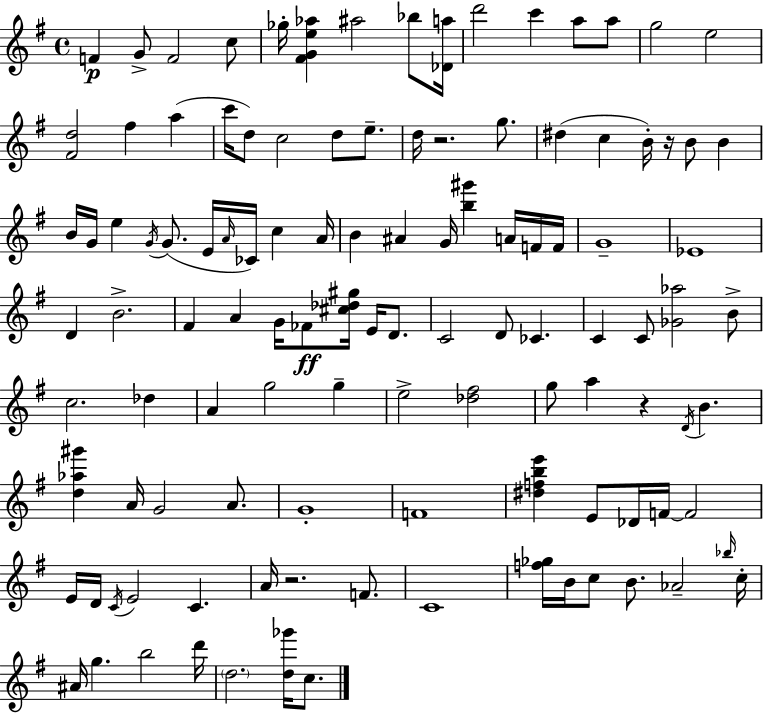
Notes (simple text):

F4/q G4/e F4/h C5/e Gb5/s [F#4,G4,E5,Ab5]/q A#5/h Bb5/e [Db4,A5]/s D6/h C6/q A5/e A5/e G5/h E5/h [F#4,D5]/h F#5/q A5/q C6/s D5/e C5/h D5/e E5/e. D5/s R/h. G5/e. D#5/q C5/q B4/s R/s B4/e B4/q B4/s G4/s E5/q {G4/s} G4/e. E4/s {A4/s} Cb4/s C5/q A4/s B4/q A#4/q G4/s [B5,G#6]/q A4/s F4/s F4/s G4/w Eb4/w D4/q B4/h. F#4/q A4/q G4/s Fb4/e [C#5,Db5,G#5]/s E4/s D4/e. C4/h D4/e Cb4/q. C4/q C4/e [Gb4,Ab5]/h B4/e C5/h. Db5/q A4/q G5/h G5/q E5/h [Db5,F#5]/h G5/e A5/q R/q {D4/s} B4/q. [D5,Ab5,G#6]/q A4/s G4/h A4/e. G4/w F4/w [D#5,F5,B5,E6]/q E4/e Db4/s F4/s F4/h E4/s D4/s {C4/s} E4/h C4/q. A4/s R/h. F4/e. C4/w [F5,Gb5]/s B4/s C5/e B4/e. Ab4/h {Bb5/s} C5/s A#4/s G5/q. B5/h D6/s D5/h. [D5,Gb6]/s C5/e.